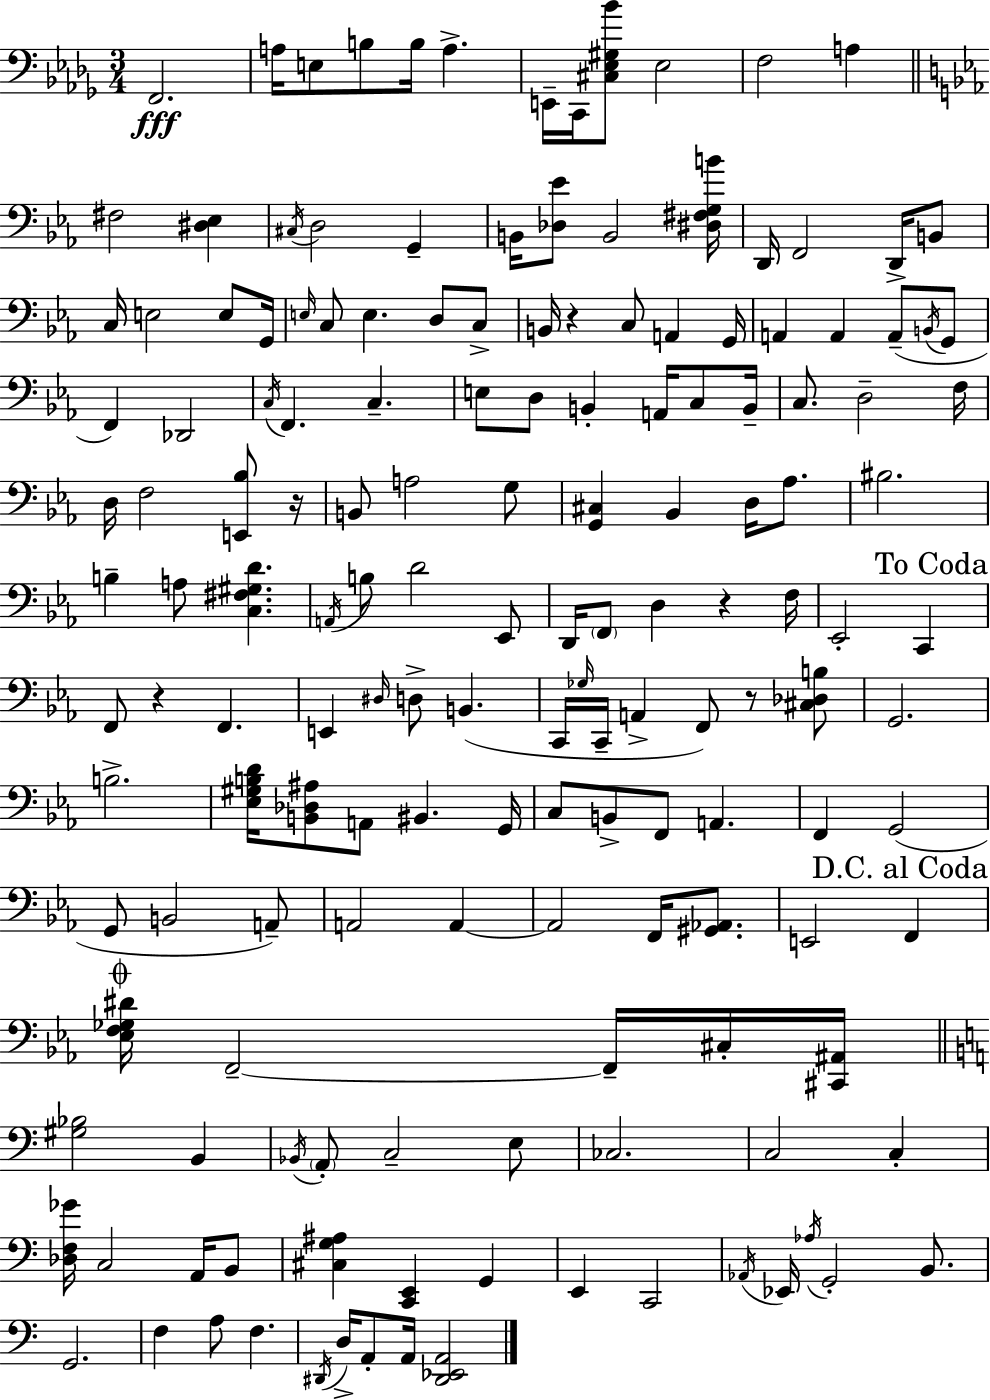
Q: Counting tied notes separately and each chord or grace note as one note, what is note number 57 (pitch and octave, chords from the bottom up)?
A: F3